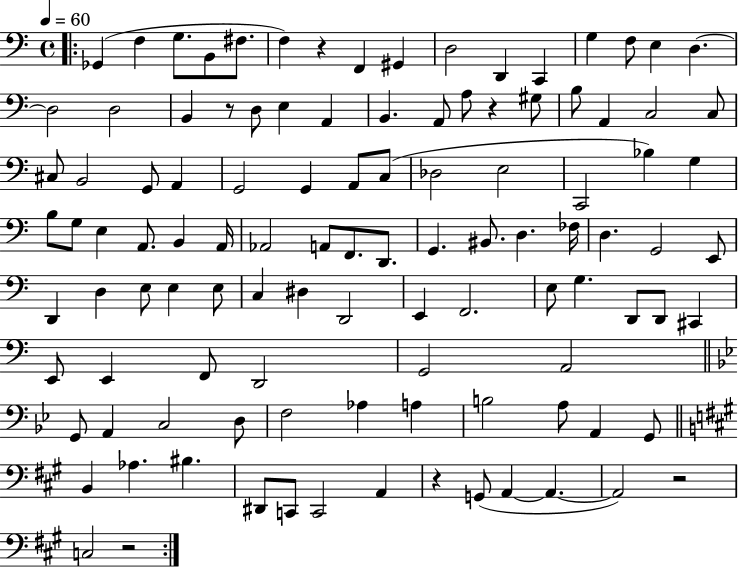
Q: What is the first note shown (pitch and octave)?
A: Gb2